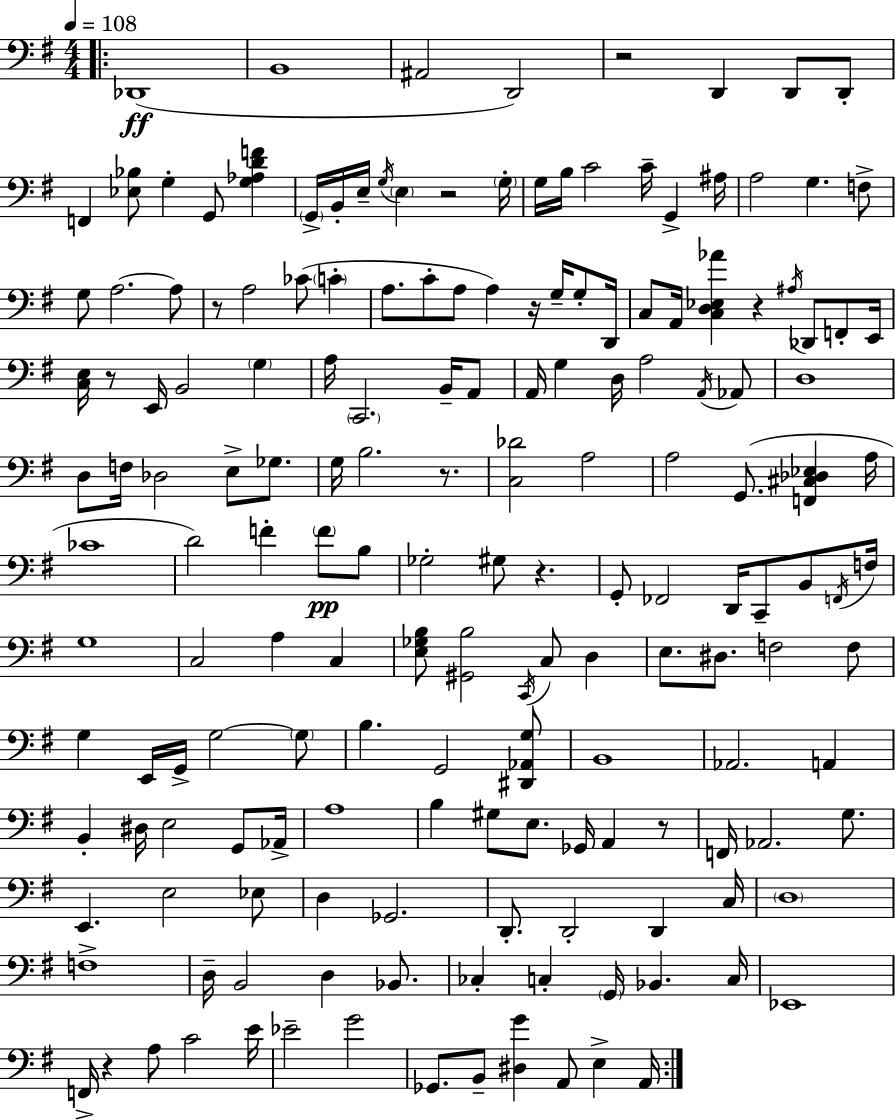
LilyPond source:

{
  \clef bass
  \numericTimeSignature
  \time 4/4
  \key g \major
  \tempo 4 = 108
  \repeat volta 2 { \bar ".|:" des,1(\ff | b,1 | ais,2 d,2) | r2 d,4 d,8 d,8-. | \break f,4 <ees bes>8 g4-. g,8 <g aes d' f'>4 | \parenthesize g,16-> b,16-. e16-- \acciaccatura { g16 } \parenthesize e4 r2 \parenthesize g16-. | g16 b16 c'2 c'16-- g,4-> ais16 | a2 g4. f8-> | \break g8 a2.~ a8 | r8 a2 ces'8( \parenthesize c'4-. | a8. c'8-. a8 a4) r16 g16-- g8-. d,16 | c8 a,16 <c d ees aes'>4 r4 \acciaccatura { ais16 } des,8 f,8-. e,16 | \break <c e>16 r8 e,16 b,2 \parenthesize g4 | a16 \parenthesize c,2. b,16-- a,8 | a,16 g4 d16 a2 \acciaccatura { a,16 } aes,8 | d1 | \break d8 f16 des2 e8-> ges8. | g16 b2. r8. | <c des'>2 a2 | a2 g,8.( <f, cis des ees>4 a16 | \break ces'1 | d'2) f'4-. \parenthesize f'8\pp b8 | ges2-. gis8 r4. | g,8-. fes,2 d,16 c,8-- b,8 \acciaccatura { f,16 } f16 | \break g1 | c2 a4 c4 | <e ges b>8 <gis, b>2 \acciaccatura { c,16 } c8 d4 | e8. dis8. f2 f8 | \break g4 e,16 g,16-> g2~ \parenthesize g8 | b4. g,2 <dis, aes, g>8 | b,1 | aes,2. a,4 | \break b,4-. dis16 e2 g,8 aes,16-> | a1 | b4 gis8 e8. ges,16 a,4 r8 | f,16 aes,2. g8. | \break e,4. e2 ees8 | d4 ges,2. | d,8.-. d,2-. d,4 c16 | \parenthesize d1 | \break f1-> | d16-- b,2 d4 bes,8. | ces4-. c4-. \parenthesize g,16 bes,4. c16 | ees,1 | \break f,16-> r4 a8 c'2 e'16 | ees'2-- g'2 | ges,8. b,8-- <dis g'>4 a,8 e4-> a,16 | }
}